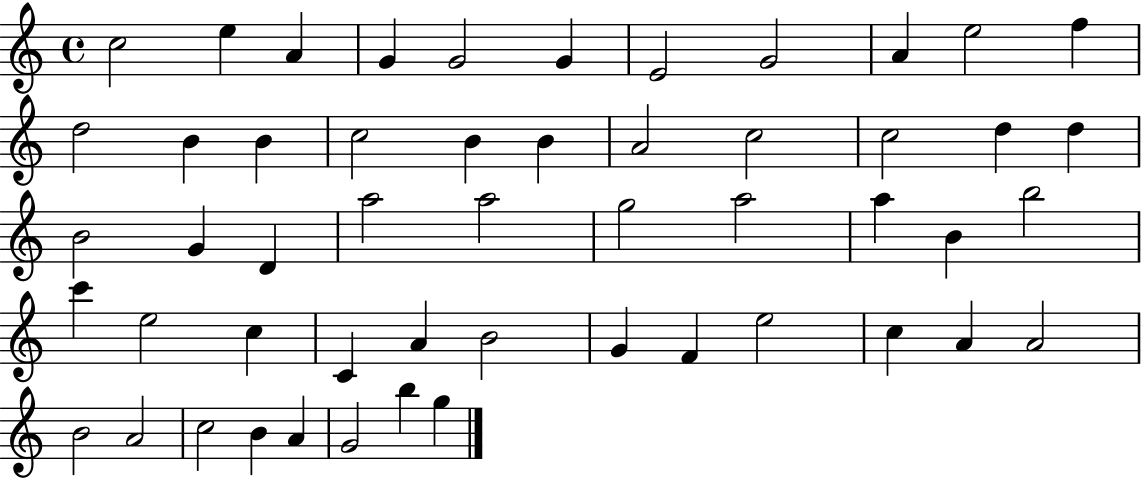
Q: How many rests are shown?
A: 0